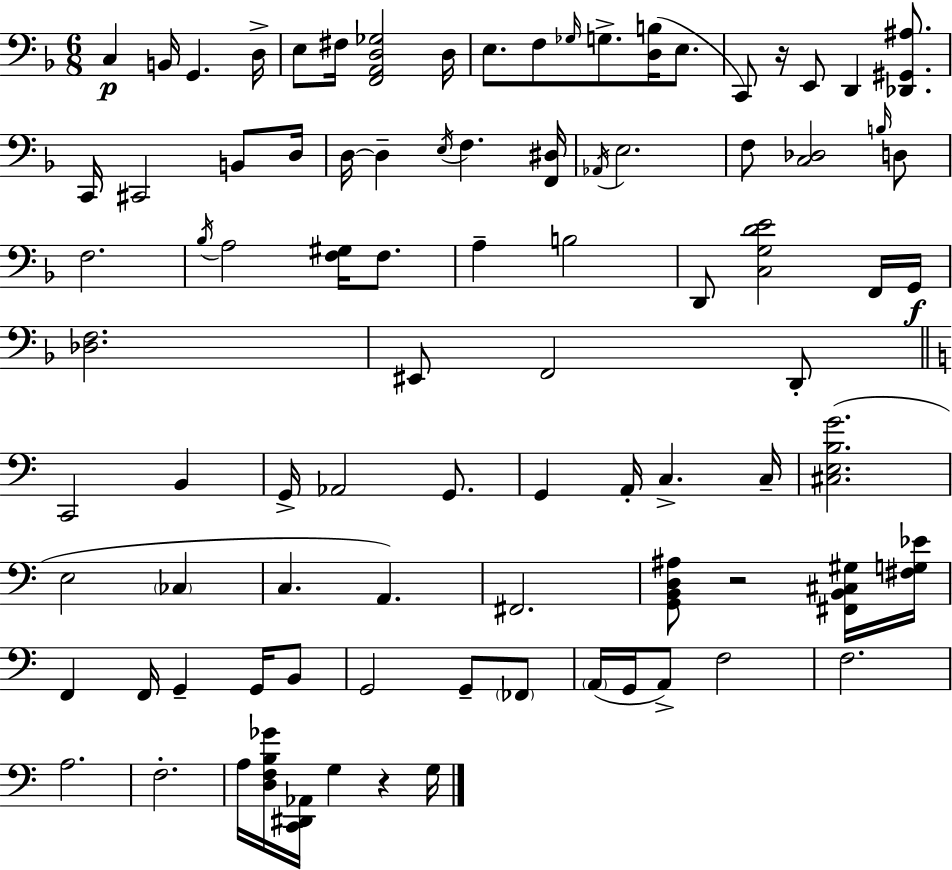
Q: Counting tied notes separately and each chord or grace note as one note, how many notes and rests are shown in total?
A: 89